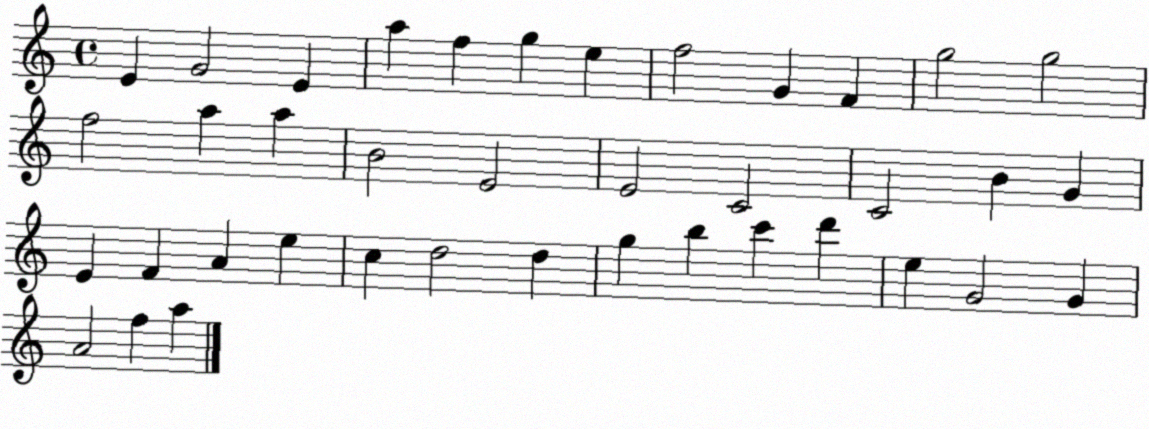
X:1
T:
M:C
L:1/8
K:C
E2 G4 E2 | a2 f2 g2 e2 | f4 G2 F2 | g4 g4 |
f4 a2 a2 | B4 E4 | E4 C4 | C4 B2 G2 |
E2 F2 A2 e2 | c2 d4 d2 | g2 b2 c'2 d'2 | e2 G4 G2 |
A4 f2 a2 |]